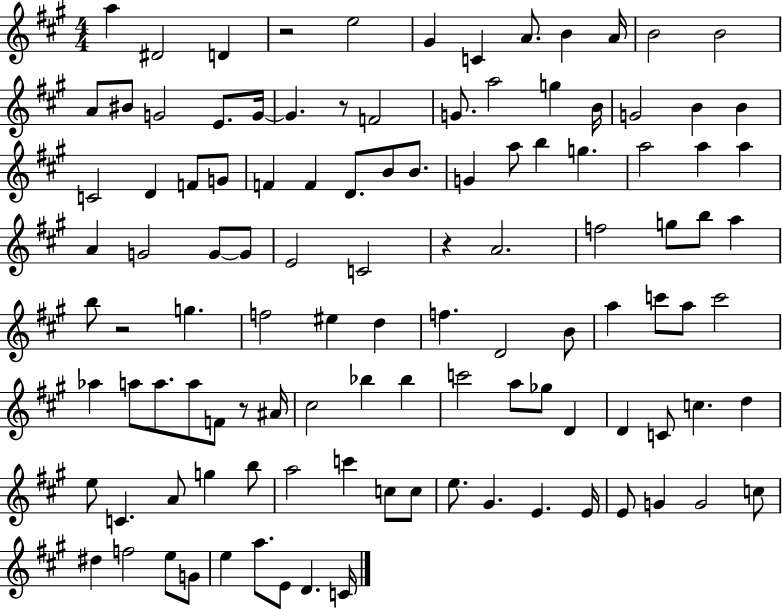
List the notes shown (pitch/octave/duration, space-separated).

A5/q D#4/h D4/q R/h E5/h G#4/q C4/q A4/e. B4/q A4/s B4/h B4/h A4/e B#4/e G4/h E4/e. G4/s G4/q. R/e F4/h G4/e. A5/h G5/q B4/s G4/h B4/q B4/q C4/h D4/q F4/e G4/e F4/q F4/q D4/e. B4/e B4/e. G4/q A5/e B5/q G5/q. A5/h A5/q A5/q A4/q G4/h G4/e G4/e E4/h C4/h R/q A4/h. F5/h G5/e B5/e A5/q B5/e R/h G5/q. F5/h E#5/q D5/q F5/q. D4/h B4/e A5/q C6/e A5/e C6/h Ab5/q A5/e A5/e. A5/e F4/e R/e A#4/s C#5/h Bb5/q Bb5/q C6/h A5/e Gb5/e D4/q D4/q C4/e C5/q. D5/q E5/e C4/q. A4/e G5/q B5/e A5/h C6/q C5/e C5/e E5/e. G#4/q. E4/q. E4/s E4/e G4/q G4/h C5/e D#5/q F5/h E5/e G4/e E5/q A5/e. E4/e D4/q. C4/s